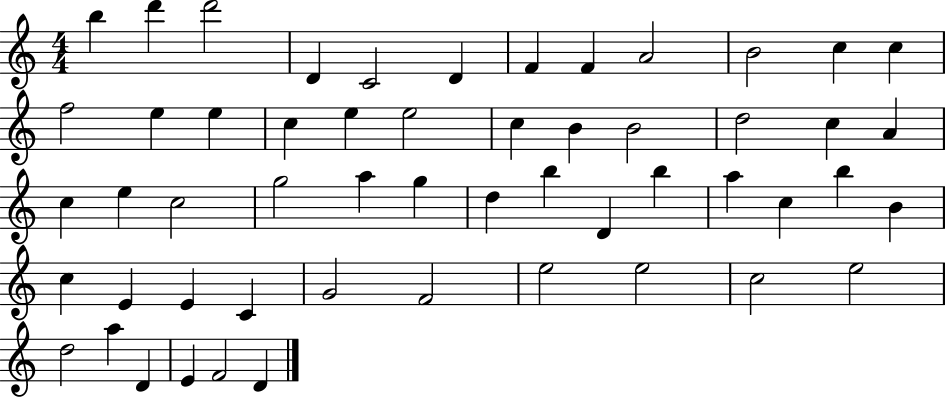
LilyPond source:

{
  \clef treble
  \numericTimeSignature
  \time 4/4
  \key c \major
  b''4 d'''4 d'''2 | d'4 c'2 d'4 | f'4 f'4 a'2 | b'2 c''4 c''4 | \break f''2 e''4 e''4 | c''4 e''4 e''2 | c''4 b'4 b'2 | d''2 c''4 a'4 | \break c''4 e''4 c''2 | g''2 a''4 g''4 | d''4 b''4 d'4 b''4 | a''4 c''4 b''4 b'4 | \break c''4 e'4 e'4 c'4 | g'2 f'2 | e''2 e''2 | c''2 e''2 | \break d''2 a''4 d'4 | e'4 f'2 d'4 | \bar "|."
}